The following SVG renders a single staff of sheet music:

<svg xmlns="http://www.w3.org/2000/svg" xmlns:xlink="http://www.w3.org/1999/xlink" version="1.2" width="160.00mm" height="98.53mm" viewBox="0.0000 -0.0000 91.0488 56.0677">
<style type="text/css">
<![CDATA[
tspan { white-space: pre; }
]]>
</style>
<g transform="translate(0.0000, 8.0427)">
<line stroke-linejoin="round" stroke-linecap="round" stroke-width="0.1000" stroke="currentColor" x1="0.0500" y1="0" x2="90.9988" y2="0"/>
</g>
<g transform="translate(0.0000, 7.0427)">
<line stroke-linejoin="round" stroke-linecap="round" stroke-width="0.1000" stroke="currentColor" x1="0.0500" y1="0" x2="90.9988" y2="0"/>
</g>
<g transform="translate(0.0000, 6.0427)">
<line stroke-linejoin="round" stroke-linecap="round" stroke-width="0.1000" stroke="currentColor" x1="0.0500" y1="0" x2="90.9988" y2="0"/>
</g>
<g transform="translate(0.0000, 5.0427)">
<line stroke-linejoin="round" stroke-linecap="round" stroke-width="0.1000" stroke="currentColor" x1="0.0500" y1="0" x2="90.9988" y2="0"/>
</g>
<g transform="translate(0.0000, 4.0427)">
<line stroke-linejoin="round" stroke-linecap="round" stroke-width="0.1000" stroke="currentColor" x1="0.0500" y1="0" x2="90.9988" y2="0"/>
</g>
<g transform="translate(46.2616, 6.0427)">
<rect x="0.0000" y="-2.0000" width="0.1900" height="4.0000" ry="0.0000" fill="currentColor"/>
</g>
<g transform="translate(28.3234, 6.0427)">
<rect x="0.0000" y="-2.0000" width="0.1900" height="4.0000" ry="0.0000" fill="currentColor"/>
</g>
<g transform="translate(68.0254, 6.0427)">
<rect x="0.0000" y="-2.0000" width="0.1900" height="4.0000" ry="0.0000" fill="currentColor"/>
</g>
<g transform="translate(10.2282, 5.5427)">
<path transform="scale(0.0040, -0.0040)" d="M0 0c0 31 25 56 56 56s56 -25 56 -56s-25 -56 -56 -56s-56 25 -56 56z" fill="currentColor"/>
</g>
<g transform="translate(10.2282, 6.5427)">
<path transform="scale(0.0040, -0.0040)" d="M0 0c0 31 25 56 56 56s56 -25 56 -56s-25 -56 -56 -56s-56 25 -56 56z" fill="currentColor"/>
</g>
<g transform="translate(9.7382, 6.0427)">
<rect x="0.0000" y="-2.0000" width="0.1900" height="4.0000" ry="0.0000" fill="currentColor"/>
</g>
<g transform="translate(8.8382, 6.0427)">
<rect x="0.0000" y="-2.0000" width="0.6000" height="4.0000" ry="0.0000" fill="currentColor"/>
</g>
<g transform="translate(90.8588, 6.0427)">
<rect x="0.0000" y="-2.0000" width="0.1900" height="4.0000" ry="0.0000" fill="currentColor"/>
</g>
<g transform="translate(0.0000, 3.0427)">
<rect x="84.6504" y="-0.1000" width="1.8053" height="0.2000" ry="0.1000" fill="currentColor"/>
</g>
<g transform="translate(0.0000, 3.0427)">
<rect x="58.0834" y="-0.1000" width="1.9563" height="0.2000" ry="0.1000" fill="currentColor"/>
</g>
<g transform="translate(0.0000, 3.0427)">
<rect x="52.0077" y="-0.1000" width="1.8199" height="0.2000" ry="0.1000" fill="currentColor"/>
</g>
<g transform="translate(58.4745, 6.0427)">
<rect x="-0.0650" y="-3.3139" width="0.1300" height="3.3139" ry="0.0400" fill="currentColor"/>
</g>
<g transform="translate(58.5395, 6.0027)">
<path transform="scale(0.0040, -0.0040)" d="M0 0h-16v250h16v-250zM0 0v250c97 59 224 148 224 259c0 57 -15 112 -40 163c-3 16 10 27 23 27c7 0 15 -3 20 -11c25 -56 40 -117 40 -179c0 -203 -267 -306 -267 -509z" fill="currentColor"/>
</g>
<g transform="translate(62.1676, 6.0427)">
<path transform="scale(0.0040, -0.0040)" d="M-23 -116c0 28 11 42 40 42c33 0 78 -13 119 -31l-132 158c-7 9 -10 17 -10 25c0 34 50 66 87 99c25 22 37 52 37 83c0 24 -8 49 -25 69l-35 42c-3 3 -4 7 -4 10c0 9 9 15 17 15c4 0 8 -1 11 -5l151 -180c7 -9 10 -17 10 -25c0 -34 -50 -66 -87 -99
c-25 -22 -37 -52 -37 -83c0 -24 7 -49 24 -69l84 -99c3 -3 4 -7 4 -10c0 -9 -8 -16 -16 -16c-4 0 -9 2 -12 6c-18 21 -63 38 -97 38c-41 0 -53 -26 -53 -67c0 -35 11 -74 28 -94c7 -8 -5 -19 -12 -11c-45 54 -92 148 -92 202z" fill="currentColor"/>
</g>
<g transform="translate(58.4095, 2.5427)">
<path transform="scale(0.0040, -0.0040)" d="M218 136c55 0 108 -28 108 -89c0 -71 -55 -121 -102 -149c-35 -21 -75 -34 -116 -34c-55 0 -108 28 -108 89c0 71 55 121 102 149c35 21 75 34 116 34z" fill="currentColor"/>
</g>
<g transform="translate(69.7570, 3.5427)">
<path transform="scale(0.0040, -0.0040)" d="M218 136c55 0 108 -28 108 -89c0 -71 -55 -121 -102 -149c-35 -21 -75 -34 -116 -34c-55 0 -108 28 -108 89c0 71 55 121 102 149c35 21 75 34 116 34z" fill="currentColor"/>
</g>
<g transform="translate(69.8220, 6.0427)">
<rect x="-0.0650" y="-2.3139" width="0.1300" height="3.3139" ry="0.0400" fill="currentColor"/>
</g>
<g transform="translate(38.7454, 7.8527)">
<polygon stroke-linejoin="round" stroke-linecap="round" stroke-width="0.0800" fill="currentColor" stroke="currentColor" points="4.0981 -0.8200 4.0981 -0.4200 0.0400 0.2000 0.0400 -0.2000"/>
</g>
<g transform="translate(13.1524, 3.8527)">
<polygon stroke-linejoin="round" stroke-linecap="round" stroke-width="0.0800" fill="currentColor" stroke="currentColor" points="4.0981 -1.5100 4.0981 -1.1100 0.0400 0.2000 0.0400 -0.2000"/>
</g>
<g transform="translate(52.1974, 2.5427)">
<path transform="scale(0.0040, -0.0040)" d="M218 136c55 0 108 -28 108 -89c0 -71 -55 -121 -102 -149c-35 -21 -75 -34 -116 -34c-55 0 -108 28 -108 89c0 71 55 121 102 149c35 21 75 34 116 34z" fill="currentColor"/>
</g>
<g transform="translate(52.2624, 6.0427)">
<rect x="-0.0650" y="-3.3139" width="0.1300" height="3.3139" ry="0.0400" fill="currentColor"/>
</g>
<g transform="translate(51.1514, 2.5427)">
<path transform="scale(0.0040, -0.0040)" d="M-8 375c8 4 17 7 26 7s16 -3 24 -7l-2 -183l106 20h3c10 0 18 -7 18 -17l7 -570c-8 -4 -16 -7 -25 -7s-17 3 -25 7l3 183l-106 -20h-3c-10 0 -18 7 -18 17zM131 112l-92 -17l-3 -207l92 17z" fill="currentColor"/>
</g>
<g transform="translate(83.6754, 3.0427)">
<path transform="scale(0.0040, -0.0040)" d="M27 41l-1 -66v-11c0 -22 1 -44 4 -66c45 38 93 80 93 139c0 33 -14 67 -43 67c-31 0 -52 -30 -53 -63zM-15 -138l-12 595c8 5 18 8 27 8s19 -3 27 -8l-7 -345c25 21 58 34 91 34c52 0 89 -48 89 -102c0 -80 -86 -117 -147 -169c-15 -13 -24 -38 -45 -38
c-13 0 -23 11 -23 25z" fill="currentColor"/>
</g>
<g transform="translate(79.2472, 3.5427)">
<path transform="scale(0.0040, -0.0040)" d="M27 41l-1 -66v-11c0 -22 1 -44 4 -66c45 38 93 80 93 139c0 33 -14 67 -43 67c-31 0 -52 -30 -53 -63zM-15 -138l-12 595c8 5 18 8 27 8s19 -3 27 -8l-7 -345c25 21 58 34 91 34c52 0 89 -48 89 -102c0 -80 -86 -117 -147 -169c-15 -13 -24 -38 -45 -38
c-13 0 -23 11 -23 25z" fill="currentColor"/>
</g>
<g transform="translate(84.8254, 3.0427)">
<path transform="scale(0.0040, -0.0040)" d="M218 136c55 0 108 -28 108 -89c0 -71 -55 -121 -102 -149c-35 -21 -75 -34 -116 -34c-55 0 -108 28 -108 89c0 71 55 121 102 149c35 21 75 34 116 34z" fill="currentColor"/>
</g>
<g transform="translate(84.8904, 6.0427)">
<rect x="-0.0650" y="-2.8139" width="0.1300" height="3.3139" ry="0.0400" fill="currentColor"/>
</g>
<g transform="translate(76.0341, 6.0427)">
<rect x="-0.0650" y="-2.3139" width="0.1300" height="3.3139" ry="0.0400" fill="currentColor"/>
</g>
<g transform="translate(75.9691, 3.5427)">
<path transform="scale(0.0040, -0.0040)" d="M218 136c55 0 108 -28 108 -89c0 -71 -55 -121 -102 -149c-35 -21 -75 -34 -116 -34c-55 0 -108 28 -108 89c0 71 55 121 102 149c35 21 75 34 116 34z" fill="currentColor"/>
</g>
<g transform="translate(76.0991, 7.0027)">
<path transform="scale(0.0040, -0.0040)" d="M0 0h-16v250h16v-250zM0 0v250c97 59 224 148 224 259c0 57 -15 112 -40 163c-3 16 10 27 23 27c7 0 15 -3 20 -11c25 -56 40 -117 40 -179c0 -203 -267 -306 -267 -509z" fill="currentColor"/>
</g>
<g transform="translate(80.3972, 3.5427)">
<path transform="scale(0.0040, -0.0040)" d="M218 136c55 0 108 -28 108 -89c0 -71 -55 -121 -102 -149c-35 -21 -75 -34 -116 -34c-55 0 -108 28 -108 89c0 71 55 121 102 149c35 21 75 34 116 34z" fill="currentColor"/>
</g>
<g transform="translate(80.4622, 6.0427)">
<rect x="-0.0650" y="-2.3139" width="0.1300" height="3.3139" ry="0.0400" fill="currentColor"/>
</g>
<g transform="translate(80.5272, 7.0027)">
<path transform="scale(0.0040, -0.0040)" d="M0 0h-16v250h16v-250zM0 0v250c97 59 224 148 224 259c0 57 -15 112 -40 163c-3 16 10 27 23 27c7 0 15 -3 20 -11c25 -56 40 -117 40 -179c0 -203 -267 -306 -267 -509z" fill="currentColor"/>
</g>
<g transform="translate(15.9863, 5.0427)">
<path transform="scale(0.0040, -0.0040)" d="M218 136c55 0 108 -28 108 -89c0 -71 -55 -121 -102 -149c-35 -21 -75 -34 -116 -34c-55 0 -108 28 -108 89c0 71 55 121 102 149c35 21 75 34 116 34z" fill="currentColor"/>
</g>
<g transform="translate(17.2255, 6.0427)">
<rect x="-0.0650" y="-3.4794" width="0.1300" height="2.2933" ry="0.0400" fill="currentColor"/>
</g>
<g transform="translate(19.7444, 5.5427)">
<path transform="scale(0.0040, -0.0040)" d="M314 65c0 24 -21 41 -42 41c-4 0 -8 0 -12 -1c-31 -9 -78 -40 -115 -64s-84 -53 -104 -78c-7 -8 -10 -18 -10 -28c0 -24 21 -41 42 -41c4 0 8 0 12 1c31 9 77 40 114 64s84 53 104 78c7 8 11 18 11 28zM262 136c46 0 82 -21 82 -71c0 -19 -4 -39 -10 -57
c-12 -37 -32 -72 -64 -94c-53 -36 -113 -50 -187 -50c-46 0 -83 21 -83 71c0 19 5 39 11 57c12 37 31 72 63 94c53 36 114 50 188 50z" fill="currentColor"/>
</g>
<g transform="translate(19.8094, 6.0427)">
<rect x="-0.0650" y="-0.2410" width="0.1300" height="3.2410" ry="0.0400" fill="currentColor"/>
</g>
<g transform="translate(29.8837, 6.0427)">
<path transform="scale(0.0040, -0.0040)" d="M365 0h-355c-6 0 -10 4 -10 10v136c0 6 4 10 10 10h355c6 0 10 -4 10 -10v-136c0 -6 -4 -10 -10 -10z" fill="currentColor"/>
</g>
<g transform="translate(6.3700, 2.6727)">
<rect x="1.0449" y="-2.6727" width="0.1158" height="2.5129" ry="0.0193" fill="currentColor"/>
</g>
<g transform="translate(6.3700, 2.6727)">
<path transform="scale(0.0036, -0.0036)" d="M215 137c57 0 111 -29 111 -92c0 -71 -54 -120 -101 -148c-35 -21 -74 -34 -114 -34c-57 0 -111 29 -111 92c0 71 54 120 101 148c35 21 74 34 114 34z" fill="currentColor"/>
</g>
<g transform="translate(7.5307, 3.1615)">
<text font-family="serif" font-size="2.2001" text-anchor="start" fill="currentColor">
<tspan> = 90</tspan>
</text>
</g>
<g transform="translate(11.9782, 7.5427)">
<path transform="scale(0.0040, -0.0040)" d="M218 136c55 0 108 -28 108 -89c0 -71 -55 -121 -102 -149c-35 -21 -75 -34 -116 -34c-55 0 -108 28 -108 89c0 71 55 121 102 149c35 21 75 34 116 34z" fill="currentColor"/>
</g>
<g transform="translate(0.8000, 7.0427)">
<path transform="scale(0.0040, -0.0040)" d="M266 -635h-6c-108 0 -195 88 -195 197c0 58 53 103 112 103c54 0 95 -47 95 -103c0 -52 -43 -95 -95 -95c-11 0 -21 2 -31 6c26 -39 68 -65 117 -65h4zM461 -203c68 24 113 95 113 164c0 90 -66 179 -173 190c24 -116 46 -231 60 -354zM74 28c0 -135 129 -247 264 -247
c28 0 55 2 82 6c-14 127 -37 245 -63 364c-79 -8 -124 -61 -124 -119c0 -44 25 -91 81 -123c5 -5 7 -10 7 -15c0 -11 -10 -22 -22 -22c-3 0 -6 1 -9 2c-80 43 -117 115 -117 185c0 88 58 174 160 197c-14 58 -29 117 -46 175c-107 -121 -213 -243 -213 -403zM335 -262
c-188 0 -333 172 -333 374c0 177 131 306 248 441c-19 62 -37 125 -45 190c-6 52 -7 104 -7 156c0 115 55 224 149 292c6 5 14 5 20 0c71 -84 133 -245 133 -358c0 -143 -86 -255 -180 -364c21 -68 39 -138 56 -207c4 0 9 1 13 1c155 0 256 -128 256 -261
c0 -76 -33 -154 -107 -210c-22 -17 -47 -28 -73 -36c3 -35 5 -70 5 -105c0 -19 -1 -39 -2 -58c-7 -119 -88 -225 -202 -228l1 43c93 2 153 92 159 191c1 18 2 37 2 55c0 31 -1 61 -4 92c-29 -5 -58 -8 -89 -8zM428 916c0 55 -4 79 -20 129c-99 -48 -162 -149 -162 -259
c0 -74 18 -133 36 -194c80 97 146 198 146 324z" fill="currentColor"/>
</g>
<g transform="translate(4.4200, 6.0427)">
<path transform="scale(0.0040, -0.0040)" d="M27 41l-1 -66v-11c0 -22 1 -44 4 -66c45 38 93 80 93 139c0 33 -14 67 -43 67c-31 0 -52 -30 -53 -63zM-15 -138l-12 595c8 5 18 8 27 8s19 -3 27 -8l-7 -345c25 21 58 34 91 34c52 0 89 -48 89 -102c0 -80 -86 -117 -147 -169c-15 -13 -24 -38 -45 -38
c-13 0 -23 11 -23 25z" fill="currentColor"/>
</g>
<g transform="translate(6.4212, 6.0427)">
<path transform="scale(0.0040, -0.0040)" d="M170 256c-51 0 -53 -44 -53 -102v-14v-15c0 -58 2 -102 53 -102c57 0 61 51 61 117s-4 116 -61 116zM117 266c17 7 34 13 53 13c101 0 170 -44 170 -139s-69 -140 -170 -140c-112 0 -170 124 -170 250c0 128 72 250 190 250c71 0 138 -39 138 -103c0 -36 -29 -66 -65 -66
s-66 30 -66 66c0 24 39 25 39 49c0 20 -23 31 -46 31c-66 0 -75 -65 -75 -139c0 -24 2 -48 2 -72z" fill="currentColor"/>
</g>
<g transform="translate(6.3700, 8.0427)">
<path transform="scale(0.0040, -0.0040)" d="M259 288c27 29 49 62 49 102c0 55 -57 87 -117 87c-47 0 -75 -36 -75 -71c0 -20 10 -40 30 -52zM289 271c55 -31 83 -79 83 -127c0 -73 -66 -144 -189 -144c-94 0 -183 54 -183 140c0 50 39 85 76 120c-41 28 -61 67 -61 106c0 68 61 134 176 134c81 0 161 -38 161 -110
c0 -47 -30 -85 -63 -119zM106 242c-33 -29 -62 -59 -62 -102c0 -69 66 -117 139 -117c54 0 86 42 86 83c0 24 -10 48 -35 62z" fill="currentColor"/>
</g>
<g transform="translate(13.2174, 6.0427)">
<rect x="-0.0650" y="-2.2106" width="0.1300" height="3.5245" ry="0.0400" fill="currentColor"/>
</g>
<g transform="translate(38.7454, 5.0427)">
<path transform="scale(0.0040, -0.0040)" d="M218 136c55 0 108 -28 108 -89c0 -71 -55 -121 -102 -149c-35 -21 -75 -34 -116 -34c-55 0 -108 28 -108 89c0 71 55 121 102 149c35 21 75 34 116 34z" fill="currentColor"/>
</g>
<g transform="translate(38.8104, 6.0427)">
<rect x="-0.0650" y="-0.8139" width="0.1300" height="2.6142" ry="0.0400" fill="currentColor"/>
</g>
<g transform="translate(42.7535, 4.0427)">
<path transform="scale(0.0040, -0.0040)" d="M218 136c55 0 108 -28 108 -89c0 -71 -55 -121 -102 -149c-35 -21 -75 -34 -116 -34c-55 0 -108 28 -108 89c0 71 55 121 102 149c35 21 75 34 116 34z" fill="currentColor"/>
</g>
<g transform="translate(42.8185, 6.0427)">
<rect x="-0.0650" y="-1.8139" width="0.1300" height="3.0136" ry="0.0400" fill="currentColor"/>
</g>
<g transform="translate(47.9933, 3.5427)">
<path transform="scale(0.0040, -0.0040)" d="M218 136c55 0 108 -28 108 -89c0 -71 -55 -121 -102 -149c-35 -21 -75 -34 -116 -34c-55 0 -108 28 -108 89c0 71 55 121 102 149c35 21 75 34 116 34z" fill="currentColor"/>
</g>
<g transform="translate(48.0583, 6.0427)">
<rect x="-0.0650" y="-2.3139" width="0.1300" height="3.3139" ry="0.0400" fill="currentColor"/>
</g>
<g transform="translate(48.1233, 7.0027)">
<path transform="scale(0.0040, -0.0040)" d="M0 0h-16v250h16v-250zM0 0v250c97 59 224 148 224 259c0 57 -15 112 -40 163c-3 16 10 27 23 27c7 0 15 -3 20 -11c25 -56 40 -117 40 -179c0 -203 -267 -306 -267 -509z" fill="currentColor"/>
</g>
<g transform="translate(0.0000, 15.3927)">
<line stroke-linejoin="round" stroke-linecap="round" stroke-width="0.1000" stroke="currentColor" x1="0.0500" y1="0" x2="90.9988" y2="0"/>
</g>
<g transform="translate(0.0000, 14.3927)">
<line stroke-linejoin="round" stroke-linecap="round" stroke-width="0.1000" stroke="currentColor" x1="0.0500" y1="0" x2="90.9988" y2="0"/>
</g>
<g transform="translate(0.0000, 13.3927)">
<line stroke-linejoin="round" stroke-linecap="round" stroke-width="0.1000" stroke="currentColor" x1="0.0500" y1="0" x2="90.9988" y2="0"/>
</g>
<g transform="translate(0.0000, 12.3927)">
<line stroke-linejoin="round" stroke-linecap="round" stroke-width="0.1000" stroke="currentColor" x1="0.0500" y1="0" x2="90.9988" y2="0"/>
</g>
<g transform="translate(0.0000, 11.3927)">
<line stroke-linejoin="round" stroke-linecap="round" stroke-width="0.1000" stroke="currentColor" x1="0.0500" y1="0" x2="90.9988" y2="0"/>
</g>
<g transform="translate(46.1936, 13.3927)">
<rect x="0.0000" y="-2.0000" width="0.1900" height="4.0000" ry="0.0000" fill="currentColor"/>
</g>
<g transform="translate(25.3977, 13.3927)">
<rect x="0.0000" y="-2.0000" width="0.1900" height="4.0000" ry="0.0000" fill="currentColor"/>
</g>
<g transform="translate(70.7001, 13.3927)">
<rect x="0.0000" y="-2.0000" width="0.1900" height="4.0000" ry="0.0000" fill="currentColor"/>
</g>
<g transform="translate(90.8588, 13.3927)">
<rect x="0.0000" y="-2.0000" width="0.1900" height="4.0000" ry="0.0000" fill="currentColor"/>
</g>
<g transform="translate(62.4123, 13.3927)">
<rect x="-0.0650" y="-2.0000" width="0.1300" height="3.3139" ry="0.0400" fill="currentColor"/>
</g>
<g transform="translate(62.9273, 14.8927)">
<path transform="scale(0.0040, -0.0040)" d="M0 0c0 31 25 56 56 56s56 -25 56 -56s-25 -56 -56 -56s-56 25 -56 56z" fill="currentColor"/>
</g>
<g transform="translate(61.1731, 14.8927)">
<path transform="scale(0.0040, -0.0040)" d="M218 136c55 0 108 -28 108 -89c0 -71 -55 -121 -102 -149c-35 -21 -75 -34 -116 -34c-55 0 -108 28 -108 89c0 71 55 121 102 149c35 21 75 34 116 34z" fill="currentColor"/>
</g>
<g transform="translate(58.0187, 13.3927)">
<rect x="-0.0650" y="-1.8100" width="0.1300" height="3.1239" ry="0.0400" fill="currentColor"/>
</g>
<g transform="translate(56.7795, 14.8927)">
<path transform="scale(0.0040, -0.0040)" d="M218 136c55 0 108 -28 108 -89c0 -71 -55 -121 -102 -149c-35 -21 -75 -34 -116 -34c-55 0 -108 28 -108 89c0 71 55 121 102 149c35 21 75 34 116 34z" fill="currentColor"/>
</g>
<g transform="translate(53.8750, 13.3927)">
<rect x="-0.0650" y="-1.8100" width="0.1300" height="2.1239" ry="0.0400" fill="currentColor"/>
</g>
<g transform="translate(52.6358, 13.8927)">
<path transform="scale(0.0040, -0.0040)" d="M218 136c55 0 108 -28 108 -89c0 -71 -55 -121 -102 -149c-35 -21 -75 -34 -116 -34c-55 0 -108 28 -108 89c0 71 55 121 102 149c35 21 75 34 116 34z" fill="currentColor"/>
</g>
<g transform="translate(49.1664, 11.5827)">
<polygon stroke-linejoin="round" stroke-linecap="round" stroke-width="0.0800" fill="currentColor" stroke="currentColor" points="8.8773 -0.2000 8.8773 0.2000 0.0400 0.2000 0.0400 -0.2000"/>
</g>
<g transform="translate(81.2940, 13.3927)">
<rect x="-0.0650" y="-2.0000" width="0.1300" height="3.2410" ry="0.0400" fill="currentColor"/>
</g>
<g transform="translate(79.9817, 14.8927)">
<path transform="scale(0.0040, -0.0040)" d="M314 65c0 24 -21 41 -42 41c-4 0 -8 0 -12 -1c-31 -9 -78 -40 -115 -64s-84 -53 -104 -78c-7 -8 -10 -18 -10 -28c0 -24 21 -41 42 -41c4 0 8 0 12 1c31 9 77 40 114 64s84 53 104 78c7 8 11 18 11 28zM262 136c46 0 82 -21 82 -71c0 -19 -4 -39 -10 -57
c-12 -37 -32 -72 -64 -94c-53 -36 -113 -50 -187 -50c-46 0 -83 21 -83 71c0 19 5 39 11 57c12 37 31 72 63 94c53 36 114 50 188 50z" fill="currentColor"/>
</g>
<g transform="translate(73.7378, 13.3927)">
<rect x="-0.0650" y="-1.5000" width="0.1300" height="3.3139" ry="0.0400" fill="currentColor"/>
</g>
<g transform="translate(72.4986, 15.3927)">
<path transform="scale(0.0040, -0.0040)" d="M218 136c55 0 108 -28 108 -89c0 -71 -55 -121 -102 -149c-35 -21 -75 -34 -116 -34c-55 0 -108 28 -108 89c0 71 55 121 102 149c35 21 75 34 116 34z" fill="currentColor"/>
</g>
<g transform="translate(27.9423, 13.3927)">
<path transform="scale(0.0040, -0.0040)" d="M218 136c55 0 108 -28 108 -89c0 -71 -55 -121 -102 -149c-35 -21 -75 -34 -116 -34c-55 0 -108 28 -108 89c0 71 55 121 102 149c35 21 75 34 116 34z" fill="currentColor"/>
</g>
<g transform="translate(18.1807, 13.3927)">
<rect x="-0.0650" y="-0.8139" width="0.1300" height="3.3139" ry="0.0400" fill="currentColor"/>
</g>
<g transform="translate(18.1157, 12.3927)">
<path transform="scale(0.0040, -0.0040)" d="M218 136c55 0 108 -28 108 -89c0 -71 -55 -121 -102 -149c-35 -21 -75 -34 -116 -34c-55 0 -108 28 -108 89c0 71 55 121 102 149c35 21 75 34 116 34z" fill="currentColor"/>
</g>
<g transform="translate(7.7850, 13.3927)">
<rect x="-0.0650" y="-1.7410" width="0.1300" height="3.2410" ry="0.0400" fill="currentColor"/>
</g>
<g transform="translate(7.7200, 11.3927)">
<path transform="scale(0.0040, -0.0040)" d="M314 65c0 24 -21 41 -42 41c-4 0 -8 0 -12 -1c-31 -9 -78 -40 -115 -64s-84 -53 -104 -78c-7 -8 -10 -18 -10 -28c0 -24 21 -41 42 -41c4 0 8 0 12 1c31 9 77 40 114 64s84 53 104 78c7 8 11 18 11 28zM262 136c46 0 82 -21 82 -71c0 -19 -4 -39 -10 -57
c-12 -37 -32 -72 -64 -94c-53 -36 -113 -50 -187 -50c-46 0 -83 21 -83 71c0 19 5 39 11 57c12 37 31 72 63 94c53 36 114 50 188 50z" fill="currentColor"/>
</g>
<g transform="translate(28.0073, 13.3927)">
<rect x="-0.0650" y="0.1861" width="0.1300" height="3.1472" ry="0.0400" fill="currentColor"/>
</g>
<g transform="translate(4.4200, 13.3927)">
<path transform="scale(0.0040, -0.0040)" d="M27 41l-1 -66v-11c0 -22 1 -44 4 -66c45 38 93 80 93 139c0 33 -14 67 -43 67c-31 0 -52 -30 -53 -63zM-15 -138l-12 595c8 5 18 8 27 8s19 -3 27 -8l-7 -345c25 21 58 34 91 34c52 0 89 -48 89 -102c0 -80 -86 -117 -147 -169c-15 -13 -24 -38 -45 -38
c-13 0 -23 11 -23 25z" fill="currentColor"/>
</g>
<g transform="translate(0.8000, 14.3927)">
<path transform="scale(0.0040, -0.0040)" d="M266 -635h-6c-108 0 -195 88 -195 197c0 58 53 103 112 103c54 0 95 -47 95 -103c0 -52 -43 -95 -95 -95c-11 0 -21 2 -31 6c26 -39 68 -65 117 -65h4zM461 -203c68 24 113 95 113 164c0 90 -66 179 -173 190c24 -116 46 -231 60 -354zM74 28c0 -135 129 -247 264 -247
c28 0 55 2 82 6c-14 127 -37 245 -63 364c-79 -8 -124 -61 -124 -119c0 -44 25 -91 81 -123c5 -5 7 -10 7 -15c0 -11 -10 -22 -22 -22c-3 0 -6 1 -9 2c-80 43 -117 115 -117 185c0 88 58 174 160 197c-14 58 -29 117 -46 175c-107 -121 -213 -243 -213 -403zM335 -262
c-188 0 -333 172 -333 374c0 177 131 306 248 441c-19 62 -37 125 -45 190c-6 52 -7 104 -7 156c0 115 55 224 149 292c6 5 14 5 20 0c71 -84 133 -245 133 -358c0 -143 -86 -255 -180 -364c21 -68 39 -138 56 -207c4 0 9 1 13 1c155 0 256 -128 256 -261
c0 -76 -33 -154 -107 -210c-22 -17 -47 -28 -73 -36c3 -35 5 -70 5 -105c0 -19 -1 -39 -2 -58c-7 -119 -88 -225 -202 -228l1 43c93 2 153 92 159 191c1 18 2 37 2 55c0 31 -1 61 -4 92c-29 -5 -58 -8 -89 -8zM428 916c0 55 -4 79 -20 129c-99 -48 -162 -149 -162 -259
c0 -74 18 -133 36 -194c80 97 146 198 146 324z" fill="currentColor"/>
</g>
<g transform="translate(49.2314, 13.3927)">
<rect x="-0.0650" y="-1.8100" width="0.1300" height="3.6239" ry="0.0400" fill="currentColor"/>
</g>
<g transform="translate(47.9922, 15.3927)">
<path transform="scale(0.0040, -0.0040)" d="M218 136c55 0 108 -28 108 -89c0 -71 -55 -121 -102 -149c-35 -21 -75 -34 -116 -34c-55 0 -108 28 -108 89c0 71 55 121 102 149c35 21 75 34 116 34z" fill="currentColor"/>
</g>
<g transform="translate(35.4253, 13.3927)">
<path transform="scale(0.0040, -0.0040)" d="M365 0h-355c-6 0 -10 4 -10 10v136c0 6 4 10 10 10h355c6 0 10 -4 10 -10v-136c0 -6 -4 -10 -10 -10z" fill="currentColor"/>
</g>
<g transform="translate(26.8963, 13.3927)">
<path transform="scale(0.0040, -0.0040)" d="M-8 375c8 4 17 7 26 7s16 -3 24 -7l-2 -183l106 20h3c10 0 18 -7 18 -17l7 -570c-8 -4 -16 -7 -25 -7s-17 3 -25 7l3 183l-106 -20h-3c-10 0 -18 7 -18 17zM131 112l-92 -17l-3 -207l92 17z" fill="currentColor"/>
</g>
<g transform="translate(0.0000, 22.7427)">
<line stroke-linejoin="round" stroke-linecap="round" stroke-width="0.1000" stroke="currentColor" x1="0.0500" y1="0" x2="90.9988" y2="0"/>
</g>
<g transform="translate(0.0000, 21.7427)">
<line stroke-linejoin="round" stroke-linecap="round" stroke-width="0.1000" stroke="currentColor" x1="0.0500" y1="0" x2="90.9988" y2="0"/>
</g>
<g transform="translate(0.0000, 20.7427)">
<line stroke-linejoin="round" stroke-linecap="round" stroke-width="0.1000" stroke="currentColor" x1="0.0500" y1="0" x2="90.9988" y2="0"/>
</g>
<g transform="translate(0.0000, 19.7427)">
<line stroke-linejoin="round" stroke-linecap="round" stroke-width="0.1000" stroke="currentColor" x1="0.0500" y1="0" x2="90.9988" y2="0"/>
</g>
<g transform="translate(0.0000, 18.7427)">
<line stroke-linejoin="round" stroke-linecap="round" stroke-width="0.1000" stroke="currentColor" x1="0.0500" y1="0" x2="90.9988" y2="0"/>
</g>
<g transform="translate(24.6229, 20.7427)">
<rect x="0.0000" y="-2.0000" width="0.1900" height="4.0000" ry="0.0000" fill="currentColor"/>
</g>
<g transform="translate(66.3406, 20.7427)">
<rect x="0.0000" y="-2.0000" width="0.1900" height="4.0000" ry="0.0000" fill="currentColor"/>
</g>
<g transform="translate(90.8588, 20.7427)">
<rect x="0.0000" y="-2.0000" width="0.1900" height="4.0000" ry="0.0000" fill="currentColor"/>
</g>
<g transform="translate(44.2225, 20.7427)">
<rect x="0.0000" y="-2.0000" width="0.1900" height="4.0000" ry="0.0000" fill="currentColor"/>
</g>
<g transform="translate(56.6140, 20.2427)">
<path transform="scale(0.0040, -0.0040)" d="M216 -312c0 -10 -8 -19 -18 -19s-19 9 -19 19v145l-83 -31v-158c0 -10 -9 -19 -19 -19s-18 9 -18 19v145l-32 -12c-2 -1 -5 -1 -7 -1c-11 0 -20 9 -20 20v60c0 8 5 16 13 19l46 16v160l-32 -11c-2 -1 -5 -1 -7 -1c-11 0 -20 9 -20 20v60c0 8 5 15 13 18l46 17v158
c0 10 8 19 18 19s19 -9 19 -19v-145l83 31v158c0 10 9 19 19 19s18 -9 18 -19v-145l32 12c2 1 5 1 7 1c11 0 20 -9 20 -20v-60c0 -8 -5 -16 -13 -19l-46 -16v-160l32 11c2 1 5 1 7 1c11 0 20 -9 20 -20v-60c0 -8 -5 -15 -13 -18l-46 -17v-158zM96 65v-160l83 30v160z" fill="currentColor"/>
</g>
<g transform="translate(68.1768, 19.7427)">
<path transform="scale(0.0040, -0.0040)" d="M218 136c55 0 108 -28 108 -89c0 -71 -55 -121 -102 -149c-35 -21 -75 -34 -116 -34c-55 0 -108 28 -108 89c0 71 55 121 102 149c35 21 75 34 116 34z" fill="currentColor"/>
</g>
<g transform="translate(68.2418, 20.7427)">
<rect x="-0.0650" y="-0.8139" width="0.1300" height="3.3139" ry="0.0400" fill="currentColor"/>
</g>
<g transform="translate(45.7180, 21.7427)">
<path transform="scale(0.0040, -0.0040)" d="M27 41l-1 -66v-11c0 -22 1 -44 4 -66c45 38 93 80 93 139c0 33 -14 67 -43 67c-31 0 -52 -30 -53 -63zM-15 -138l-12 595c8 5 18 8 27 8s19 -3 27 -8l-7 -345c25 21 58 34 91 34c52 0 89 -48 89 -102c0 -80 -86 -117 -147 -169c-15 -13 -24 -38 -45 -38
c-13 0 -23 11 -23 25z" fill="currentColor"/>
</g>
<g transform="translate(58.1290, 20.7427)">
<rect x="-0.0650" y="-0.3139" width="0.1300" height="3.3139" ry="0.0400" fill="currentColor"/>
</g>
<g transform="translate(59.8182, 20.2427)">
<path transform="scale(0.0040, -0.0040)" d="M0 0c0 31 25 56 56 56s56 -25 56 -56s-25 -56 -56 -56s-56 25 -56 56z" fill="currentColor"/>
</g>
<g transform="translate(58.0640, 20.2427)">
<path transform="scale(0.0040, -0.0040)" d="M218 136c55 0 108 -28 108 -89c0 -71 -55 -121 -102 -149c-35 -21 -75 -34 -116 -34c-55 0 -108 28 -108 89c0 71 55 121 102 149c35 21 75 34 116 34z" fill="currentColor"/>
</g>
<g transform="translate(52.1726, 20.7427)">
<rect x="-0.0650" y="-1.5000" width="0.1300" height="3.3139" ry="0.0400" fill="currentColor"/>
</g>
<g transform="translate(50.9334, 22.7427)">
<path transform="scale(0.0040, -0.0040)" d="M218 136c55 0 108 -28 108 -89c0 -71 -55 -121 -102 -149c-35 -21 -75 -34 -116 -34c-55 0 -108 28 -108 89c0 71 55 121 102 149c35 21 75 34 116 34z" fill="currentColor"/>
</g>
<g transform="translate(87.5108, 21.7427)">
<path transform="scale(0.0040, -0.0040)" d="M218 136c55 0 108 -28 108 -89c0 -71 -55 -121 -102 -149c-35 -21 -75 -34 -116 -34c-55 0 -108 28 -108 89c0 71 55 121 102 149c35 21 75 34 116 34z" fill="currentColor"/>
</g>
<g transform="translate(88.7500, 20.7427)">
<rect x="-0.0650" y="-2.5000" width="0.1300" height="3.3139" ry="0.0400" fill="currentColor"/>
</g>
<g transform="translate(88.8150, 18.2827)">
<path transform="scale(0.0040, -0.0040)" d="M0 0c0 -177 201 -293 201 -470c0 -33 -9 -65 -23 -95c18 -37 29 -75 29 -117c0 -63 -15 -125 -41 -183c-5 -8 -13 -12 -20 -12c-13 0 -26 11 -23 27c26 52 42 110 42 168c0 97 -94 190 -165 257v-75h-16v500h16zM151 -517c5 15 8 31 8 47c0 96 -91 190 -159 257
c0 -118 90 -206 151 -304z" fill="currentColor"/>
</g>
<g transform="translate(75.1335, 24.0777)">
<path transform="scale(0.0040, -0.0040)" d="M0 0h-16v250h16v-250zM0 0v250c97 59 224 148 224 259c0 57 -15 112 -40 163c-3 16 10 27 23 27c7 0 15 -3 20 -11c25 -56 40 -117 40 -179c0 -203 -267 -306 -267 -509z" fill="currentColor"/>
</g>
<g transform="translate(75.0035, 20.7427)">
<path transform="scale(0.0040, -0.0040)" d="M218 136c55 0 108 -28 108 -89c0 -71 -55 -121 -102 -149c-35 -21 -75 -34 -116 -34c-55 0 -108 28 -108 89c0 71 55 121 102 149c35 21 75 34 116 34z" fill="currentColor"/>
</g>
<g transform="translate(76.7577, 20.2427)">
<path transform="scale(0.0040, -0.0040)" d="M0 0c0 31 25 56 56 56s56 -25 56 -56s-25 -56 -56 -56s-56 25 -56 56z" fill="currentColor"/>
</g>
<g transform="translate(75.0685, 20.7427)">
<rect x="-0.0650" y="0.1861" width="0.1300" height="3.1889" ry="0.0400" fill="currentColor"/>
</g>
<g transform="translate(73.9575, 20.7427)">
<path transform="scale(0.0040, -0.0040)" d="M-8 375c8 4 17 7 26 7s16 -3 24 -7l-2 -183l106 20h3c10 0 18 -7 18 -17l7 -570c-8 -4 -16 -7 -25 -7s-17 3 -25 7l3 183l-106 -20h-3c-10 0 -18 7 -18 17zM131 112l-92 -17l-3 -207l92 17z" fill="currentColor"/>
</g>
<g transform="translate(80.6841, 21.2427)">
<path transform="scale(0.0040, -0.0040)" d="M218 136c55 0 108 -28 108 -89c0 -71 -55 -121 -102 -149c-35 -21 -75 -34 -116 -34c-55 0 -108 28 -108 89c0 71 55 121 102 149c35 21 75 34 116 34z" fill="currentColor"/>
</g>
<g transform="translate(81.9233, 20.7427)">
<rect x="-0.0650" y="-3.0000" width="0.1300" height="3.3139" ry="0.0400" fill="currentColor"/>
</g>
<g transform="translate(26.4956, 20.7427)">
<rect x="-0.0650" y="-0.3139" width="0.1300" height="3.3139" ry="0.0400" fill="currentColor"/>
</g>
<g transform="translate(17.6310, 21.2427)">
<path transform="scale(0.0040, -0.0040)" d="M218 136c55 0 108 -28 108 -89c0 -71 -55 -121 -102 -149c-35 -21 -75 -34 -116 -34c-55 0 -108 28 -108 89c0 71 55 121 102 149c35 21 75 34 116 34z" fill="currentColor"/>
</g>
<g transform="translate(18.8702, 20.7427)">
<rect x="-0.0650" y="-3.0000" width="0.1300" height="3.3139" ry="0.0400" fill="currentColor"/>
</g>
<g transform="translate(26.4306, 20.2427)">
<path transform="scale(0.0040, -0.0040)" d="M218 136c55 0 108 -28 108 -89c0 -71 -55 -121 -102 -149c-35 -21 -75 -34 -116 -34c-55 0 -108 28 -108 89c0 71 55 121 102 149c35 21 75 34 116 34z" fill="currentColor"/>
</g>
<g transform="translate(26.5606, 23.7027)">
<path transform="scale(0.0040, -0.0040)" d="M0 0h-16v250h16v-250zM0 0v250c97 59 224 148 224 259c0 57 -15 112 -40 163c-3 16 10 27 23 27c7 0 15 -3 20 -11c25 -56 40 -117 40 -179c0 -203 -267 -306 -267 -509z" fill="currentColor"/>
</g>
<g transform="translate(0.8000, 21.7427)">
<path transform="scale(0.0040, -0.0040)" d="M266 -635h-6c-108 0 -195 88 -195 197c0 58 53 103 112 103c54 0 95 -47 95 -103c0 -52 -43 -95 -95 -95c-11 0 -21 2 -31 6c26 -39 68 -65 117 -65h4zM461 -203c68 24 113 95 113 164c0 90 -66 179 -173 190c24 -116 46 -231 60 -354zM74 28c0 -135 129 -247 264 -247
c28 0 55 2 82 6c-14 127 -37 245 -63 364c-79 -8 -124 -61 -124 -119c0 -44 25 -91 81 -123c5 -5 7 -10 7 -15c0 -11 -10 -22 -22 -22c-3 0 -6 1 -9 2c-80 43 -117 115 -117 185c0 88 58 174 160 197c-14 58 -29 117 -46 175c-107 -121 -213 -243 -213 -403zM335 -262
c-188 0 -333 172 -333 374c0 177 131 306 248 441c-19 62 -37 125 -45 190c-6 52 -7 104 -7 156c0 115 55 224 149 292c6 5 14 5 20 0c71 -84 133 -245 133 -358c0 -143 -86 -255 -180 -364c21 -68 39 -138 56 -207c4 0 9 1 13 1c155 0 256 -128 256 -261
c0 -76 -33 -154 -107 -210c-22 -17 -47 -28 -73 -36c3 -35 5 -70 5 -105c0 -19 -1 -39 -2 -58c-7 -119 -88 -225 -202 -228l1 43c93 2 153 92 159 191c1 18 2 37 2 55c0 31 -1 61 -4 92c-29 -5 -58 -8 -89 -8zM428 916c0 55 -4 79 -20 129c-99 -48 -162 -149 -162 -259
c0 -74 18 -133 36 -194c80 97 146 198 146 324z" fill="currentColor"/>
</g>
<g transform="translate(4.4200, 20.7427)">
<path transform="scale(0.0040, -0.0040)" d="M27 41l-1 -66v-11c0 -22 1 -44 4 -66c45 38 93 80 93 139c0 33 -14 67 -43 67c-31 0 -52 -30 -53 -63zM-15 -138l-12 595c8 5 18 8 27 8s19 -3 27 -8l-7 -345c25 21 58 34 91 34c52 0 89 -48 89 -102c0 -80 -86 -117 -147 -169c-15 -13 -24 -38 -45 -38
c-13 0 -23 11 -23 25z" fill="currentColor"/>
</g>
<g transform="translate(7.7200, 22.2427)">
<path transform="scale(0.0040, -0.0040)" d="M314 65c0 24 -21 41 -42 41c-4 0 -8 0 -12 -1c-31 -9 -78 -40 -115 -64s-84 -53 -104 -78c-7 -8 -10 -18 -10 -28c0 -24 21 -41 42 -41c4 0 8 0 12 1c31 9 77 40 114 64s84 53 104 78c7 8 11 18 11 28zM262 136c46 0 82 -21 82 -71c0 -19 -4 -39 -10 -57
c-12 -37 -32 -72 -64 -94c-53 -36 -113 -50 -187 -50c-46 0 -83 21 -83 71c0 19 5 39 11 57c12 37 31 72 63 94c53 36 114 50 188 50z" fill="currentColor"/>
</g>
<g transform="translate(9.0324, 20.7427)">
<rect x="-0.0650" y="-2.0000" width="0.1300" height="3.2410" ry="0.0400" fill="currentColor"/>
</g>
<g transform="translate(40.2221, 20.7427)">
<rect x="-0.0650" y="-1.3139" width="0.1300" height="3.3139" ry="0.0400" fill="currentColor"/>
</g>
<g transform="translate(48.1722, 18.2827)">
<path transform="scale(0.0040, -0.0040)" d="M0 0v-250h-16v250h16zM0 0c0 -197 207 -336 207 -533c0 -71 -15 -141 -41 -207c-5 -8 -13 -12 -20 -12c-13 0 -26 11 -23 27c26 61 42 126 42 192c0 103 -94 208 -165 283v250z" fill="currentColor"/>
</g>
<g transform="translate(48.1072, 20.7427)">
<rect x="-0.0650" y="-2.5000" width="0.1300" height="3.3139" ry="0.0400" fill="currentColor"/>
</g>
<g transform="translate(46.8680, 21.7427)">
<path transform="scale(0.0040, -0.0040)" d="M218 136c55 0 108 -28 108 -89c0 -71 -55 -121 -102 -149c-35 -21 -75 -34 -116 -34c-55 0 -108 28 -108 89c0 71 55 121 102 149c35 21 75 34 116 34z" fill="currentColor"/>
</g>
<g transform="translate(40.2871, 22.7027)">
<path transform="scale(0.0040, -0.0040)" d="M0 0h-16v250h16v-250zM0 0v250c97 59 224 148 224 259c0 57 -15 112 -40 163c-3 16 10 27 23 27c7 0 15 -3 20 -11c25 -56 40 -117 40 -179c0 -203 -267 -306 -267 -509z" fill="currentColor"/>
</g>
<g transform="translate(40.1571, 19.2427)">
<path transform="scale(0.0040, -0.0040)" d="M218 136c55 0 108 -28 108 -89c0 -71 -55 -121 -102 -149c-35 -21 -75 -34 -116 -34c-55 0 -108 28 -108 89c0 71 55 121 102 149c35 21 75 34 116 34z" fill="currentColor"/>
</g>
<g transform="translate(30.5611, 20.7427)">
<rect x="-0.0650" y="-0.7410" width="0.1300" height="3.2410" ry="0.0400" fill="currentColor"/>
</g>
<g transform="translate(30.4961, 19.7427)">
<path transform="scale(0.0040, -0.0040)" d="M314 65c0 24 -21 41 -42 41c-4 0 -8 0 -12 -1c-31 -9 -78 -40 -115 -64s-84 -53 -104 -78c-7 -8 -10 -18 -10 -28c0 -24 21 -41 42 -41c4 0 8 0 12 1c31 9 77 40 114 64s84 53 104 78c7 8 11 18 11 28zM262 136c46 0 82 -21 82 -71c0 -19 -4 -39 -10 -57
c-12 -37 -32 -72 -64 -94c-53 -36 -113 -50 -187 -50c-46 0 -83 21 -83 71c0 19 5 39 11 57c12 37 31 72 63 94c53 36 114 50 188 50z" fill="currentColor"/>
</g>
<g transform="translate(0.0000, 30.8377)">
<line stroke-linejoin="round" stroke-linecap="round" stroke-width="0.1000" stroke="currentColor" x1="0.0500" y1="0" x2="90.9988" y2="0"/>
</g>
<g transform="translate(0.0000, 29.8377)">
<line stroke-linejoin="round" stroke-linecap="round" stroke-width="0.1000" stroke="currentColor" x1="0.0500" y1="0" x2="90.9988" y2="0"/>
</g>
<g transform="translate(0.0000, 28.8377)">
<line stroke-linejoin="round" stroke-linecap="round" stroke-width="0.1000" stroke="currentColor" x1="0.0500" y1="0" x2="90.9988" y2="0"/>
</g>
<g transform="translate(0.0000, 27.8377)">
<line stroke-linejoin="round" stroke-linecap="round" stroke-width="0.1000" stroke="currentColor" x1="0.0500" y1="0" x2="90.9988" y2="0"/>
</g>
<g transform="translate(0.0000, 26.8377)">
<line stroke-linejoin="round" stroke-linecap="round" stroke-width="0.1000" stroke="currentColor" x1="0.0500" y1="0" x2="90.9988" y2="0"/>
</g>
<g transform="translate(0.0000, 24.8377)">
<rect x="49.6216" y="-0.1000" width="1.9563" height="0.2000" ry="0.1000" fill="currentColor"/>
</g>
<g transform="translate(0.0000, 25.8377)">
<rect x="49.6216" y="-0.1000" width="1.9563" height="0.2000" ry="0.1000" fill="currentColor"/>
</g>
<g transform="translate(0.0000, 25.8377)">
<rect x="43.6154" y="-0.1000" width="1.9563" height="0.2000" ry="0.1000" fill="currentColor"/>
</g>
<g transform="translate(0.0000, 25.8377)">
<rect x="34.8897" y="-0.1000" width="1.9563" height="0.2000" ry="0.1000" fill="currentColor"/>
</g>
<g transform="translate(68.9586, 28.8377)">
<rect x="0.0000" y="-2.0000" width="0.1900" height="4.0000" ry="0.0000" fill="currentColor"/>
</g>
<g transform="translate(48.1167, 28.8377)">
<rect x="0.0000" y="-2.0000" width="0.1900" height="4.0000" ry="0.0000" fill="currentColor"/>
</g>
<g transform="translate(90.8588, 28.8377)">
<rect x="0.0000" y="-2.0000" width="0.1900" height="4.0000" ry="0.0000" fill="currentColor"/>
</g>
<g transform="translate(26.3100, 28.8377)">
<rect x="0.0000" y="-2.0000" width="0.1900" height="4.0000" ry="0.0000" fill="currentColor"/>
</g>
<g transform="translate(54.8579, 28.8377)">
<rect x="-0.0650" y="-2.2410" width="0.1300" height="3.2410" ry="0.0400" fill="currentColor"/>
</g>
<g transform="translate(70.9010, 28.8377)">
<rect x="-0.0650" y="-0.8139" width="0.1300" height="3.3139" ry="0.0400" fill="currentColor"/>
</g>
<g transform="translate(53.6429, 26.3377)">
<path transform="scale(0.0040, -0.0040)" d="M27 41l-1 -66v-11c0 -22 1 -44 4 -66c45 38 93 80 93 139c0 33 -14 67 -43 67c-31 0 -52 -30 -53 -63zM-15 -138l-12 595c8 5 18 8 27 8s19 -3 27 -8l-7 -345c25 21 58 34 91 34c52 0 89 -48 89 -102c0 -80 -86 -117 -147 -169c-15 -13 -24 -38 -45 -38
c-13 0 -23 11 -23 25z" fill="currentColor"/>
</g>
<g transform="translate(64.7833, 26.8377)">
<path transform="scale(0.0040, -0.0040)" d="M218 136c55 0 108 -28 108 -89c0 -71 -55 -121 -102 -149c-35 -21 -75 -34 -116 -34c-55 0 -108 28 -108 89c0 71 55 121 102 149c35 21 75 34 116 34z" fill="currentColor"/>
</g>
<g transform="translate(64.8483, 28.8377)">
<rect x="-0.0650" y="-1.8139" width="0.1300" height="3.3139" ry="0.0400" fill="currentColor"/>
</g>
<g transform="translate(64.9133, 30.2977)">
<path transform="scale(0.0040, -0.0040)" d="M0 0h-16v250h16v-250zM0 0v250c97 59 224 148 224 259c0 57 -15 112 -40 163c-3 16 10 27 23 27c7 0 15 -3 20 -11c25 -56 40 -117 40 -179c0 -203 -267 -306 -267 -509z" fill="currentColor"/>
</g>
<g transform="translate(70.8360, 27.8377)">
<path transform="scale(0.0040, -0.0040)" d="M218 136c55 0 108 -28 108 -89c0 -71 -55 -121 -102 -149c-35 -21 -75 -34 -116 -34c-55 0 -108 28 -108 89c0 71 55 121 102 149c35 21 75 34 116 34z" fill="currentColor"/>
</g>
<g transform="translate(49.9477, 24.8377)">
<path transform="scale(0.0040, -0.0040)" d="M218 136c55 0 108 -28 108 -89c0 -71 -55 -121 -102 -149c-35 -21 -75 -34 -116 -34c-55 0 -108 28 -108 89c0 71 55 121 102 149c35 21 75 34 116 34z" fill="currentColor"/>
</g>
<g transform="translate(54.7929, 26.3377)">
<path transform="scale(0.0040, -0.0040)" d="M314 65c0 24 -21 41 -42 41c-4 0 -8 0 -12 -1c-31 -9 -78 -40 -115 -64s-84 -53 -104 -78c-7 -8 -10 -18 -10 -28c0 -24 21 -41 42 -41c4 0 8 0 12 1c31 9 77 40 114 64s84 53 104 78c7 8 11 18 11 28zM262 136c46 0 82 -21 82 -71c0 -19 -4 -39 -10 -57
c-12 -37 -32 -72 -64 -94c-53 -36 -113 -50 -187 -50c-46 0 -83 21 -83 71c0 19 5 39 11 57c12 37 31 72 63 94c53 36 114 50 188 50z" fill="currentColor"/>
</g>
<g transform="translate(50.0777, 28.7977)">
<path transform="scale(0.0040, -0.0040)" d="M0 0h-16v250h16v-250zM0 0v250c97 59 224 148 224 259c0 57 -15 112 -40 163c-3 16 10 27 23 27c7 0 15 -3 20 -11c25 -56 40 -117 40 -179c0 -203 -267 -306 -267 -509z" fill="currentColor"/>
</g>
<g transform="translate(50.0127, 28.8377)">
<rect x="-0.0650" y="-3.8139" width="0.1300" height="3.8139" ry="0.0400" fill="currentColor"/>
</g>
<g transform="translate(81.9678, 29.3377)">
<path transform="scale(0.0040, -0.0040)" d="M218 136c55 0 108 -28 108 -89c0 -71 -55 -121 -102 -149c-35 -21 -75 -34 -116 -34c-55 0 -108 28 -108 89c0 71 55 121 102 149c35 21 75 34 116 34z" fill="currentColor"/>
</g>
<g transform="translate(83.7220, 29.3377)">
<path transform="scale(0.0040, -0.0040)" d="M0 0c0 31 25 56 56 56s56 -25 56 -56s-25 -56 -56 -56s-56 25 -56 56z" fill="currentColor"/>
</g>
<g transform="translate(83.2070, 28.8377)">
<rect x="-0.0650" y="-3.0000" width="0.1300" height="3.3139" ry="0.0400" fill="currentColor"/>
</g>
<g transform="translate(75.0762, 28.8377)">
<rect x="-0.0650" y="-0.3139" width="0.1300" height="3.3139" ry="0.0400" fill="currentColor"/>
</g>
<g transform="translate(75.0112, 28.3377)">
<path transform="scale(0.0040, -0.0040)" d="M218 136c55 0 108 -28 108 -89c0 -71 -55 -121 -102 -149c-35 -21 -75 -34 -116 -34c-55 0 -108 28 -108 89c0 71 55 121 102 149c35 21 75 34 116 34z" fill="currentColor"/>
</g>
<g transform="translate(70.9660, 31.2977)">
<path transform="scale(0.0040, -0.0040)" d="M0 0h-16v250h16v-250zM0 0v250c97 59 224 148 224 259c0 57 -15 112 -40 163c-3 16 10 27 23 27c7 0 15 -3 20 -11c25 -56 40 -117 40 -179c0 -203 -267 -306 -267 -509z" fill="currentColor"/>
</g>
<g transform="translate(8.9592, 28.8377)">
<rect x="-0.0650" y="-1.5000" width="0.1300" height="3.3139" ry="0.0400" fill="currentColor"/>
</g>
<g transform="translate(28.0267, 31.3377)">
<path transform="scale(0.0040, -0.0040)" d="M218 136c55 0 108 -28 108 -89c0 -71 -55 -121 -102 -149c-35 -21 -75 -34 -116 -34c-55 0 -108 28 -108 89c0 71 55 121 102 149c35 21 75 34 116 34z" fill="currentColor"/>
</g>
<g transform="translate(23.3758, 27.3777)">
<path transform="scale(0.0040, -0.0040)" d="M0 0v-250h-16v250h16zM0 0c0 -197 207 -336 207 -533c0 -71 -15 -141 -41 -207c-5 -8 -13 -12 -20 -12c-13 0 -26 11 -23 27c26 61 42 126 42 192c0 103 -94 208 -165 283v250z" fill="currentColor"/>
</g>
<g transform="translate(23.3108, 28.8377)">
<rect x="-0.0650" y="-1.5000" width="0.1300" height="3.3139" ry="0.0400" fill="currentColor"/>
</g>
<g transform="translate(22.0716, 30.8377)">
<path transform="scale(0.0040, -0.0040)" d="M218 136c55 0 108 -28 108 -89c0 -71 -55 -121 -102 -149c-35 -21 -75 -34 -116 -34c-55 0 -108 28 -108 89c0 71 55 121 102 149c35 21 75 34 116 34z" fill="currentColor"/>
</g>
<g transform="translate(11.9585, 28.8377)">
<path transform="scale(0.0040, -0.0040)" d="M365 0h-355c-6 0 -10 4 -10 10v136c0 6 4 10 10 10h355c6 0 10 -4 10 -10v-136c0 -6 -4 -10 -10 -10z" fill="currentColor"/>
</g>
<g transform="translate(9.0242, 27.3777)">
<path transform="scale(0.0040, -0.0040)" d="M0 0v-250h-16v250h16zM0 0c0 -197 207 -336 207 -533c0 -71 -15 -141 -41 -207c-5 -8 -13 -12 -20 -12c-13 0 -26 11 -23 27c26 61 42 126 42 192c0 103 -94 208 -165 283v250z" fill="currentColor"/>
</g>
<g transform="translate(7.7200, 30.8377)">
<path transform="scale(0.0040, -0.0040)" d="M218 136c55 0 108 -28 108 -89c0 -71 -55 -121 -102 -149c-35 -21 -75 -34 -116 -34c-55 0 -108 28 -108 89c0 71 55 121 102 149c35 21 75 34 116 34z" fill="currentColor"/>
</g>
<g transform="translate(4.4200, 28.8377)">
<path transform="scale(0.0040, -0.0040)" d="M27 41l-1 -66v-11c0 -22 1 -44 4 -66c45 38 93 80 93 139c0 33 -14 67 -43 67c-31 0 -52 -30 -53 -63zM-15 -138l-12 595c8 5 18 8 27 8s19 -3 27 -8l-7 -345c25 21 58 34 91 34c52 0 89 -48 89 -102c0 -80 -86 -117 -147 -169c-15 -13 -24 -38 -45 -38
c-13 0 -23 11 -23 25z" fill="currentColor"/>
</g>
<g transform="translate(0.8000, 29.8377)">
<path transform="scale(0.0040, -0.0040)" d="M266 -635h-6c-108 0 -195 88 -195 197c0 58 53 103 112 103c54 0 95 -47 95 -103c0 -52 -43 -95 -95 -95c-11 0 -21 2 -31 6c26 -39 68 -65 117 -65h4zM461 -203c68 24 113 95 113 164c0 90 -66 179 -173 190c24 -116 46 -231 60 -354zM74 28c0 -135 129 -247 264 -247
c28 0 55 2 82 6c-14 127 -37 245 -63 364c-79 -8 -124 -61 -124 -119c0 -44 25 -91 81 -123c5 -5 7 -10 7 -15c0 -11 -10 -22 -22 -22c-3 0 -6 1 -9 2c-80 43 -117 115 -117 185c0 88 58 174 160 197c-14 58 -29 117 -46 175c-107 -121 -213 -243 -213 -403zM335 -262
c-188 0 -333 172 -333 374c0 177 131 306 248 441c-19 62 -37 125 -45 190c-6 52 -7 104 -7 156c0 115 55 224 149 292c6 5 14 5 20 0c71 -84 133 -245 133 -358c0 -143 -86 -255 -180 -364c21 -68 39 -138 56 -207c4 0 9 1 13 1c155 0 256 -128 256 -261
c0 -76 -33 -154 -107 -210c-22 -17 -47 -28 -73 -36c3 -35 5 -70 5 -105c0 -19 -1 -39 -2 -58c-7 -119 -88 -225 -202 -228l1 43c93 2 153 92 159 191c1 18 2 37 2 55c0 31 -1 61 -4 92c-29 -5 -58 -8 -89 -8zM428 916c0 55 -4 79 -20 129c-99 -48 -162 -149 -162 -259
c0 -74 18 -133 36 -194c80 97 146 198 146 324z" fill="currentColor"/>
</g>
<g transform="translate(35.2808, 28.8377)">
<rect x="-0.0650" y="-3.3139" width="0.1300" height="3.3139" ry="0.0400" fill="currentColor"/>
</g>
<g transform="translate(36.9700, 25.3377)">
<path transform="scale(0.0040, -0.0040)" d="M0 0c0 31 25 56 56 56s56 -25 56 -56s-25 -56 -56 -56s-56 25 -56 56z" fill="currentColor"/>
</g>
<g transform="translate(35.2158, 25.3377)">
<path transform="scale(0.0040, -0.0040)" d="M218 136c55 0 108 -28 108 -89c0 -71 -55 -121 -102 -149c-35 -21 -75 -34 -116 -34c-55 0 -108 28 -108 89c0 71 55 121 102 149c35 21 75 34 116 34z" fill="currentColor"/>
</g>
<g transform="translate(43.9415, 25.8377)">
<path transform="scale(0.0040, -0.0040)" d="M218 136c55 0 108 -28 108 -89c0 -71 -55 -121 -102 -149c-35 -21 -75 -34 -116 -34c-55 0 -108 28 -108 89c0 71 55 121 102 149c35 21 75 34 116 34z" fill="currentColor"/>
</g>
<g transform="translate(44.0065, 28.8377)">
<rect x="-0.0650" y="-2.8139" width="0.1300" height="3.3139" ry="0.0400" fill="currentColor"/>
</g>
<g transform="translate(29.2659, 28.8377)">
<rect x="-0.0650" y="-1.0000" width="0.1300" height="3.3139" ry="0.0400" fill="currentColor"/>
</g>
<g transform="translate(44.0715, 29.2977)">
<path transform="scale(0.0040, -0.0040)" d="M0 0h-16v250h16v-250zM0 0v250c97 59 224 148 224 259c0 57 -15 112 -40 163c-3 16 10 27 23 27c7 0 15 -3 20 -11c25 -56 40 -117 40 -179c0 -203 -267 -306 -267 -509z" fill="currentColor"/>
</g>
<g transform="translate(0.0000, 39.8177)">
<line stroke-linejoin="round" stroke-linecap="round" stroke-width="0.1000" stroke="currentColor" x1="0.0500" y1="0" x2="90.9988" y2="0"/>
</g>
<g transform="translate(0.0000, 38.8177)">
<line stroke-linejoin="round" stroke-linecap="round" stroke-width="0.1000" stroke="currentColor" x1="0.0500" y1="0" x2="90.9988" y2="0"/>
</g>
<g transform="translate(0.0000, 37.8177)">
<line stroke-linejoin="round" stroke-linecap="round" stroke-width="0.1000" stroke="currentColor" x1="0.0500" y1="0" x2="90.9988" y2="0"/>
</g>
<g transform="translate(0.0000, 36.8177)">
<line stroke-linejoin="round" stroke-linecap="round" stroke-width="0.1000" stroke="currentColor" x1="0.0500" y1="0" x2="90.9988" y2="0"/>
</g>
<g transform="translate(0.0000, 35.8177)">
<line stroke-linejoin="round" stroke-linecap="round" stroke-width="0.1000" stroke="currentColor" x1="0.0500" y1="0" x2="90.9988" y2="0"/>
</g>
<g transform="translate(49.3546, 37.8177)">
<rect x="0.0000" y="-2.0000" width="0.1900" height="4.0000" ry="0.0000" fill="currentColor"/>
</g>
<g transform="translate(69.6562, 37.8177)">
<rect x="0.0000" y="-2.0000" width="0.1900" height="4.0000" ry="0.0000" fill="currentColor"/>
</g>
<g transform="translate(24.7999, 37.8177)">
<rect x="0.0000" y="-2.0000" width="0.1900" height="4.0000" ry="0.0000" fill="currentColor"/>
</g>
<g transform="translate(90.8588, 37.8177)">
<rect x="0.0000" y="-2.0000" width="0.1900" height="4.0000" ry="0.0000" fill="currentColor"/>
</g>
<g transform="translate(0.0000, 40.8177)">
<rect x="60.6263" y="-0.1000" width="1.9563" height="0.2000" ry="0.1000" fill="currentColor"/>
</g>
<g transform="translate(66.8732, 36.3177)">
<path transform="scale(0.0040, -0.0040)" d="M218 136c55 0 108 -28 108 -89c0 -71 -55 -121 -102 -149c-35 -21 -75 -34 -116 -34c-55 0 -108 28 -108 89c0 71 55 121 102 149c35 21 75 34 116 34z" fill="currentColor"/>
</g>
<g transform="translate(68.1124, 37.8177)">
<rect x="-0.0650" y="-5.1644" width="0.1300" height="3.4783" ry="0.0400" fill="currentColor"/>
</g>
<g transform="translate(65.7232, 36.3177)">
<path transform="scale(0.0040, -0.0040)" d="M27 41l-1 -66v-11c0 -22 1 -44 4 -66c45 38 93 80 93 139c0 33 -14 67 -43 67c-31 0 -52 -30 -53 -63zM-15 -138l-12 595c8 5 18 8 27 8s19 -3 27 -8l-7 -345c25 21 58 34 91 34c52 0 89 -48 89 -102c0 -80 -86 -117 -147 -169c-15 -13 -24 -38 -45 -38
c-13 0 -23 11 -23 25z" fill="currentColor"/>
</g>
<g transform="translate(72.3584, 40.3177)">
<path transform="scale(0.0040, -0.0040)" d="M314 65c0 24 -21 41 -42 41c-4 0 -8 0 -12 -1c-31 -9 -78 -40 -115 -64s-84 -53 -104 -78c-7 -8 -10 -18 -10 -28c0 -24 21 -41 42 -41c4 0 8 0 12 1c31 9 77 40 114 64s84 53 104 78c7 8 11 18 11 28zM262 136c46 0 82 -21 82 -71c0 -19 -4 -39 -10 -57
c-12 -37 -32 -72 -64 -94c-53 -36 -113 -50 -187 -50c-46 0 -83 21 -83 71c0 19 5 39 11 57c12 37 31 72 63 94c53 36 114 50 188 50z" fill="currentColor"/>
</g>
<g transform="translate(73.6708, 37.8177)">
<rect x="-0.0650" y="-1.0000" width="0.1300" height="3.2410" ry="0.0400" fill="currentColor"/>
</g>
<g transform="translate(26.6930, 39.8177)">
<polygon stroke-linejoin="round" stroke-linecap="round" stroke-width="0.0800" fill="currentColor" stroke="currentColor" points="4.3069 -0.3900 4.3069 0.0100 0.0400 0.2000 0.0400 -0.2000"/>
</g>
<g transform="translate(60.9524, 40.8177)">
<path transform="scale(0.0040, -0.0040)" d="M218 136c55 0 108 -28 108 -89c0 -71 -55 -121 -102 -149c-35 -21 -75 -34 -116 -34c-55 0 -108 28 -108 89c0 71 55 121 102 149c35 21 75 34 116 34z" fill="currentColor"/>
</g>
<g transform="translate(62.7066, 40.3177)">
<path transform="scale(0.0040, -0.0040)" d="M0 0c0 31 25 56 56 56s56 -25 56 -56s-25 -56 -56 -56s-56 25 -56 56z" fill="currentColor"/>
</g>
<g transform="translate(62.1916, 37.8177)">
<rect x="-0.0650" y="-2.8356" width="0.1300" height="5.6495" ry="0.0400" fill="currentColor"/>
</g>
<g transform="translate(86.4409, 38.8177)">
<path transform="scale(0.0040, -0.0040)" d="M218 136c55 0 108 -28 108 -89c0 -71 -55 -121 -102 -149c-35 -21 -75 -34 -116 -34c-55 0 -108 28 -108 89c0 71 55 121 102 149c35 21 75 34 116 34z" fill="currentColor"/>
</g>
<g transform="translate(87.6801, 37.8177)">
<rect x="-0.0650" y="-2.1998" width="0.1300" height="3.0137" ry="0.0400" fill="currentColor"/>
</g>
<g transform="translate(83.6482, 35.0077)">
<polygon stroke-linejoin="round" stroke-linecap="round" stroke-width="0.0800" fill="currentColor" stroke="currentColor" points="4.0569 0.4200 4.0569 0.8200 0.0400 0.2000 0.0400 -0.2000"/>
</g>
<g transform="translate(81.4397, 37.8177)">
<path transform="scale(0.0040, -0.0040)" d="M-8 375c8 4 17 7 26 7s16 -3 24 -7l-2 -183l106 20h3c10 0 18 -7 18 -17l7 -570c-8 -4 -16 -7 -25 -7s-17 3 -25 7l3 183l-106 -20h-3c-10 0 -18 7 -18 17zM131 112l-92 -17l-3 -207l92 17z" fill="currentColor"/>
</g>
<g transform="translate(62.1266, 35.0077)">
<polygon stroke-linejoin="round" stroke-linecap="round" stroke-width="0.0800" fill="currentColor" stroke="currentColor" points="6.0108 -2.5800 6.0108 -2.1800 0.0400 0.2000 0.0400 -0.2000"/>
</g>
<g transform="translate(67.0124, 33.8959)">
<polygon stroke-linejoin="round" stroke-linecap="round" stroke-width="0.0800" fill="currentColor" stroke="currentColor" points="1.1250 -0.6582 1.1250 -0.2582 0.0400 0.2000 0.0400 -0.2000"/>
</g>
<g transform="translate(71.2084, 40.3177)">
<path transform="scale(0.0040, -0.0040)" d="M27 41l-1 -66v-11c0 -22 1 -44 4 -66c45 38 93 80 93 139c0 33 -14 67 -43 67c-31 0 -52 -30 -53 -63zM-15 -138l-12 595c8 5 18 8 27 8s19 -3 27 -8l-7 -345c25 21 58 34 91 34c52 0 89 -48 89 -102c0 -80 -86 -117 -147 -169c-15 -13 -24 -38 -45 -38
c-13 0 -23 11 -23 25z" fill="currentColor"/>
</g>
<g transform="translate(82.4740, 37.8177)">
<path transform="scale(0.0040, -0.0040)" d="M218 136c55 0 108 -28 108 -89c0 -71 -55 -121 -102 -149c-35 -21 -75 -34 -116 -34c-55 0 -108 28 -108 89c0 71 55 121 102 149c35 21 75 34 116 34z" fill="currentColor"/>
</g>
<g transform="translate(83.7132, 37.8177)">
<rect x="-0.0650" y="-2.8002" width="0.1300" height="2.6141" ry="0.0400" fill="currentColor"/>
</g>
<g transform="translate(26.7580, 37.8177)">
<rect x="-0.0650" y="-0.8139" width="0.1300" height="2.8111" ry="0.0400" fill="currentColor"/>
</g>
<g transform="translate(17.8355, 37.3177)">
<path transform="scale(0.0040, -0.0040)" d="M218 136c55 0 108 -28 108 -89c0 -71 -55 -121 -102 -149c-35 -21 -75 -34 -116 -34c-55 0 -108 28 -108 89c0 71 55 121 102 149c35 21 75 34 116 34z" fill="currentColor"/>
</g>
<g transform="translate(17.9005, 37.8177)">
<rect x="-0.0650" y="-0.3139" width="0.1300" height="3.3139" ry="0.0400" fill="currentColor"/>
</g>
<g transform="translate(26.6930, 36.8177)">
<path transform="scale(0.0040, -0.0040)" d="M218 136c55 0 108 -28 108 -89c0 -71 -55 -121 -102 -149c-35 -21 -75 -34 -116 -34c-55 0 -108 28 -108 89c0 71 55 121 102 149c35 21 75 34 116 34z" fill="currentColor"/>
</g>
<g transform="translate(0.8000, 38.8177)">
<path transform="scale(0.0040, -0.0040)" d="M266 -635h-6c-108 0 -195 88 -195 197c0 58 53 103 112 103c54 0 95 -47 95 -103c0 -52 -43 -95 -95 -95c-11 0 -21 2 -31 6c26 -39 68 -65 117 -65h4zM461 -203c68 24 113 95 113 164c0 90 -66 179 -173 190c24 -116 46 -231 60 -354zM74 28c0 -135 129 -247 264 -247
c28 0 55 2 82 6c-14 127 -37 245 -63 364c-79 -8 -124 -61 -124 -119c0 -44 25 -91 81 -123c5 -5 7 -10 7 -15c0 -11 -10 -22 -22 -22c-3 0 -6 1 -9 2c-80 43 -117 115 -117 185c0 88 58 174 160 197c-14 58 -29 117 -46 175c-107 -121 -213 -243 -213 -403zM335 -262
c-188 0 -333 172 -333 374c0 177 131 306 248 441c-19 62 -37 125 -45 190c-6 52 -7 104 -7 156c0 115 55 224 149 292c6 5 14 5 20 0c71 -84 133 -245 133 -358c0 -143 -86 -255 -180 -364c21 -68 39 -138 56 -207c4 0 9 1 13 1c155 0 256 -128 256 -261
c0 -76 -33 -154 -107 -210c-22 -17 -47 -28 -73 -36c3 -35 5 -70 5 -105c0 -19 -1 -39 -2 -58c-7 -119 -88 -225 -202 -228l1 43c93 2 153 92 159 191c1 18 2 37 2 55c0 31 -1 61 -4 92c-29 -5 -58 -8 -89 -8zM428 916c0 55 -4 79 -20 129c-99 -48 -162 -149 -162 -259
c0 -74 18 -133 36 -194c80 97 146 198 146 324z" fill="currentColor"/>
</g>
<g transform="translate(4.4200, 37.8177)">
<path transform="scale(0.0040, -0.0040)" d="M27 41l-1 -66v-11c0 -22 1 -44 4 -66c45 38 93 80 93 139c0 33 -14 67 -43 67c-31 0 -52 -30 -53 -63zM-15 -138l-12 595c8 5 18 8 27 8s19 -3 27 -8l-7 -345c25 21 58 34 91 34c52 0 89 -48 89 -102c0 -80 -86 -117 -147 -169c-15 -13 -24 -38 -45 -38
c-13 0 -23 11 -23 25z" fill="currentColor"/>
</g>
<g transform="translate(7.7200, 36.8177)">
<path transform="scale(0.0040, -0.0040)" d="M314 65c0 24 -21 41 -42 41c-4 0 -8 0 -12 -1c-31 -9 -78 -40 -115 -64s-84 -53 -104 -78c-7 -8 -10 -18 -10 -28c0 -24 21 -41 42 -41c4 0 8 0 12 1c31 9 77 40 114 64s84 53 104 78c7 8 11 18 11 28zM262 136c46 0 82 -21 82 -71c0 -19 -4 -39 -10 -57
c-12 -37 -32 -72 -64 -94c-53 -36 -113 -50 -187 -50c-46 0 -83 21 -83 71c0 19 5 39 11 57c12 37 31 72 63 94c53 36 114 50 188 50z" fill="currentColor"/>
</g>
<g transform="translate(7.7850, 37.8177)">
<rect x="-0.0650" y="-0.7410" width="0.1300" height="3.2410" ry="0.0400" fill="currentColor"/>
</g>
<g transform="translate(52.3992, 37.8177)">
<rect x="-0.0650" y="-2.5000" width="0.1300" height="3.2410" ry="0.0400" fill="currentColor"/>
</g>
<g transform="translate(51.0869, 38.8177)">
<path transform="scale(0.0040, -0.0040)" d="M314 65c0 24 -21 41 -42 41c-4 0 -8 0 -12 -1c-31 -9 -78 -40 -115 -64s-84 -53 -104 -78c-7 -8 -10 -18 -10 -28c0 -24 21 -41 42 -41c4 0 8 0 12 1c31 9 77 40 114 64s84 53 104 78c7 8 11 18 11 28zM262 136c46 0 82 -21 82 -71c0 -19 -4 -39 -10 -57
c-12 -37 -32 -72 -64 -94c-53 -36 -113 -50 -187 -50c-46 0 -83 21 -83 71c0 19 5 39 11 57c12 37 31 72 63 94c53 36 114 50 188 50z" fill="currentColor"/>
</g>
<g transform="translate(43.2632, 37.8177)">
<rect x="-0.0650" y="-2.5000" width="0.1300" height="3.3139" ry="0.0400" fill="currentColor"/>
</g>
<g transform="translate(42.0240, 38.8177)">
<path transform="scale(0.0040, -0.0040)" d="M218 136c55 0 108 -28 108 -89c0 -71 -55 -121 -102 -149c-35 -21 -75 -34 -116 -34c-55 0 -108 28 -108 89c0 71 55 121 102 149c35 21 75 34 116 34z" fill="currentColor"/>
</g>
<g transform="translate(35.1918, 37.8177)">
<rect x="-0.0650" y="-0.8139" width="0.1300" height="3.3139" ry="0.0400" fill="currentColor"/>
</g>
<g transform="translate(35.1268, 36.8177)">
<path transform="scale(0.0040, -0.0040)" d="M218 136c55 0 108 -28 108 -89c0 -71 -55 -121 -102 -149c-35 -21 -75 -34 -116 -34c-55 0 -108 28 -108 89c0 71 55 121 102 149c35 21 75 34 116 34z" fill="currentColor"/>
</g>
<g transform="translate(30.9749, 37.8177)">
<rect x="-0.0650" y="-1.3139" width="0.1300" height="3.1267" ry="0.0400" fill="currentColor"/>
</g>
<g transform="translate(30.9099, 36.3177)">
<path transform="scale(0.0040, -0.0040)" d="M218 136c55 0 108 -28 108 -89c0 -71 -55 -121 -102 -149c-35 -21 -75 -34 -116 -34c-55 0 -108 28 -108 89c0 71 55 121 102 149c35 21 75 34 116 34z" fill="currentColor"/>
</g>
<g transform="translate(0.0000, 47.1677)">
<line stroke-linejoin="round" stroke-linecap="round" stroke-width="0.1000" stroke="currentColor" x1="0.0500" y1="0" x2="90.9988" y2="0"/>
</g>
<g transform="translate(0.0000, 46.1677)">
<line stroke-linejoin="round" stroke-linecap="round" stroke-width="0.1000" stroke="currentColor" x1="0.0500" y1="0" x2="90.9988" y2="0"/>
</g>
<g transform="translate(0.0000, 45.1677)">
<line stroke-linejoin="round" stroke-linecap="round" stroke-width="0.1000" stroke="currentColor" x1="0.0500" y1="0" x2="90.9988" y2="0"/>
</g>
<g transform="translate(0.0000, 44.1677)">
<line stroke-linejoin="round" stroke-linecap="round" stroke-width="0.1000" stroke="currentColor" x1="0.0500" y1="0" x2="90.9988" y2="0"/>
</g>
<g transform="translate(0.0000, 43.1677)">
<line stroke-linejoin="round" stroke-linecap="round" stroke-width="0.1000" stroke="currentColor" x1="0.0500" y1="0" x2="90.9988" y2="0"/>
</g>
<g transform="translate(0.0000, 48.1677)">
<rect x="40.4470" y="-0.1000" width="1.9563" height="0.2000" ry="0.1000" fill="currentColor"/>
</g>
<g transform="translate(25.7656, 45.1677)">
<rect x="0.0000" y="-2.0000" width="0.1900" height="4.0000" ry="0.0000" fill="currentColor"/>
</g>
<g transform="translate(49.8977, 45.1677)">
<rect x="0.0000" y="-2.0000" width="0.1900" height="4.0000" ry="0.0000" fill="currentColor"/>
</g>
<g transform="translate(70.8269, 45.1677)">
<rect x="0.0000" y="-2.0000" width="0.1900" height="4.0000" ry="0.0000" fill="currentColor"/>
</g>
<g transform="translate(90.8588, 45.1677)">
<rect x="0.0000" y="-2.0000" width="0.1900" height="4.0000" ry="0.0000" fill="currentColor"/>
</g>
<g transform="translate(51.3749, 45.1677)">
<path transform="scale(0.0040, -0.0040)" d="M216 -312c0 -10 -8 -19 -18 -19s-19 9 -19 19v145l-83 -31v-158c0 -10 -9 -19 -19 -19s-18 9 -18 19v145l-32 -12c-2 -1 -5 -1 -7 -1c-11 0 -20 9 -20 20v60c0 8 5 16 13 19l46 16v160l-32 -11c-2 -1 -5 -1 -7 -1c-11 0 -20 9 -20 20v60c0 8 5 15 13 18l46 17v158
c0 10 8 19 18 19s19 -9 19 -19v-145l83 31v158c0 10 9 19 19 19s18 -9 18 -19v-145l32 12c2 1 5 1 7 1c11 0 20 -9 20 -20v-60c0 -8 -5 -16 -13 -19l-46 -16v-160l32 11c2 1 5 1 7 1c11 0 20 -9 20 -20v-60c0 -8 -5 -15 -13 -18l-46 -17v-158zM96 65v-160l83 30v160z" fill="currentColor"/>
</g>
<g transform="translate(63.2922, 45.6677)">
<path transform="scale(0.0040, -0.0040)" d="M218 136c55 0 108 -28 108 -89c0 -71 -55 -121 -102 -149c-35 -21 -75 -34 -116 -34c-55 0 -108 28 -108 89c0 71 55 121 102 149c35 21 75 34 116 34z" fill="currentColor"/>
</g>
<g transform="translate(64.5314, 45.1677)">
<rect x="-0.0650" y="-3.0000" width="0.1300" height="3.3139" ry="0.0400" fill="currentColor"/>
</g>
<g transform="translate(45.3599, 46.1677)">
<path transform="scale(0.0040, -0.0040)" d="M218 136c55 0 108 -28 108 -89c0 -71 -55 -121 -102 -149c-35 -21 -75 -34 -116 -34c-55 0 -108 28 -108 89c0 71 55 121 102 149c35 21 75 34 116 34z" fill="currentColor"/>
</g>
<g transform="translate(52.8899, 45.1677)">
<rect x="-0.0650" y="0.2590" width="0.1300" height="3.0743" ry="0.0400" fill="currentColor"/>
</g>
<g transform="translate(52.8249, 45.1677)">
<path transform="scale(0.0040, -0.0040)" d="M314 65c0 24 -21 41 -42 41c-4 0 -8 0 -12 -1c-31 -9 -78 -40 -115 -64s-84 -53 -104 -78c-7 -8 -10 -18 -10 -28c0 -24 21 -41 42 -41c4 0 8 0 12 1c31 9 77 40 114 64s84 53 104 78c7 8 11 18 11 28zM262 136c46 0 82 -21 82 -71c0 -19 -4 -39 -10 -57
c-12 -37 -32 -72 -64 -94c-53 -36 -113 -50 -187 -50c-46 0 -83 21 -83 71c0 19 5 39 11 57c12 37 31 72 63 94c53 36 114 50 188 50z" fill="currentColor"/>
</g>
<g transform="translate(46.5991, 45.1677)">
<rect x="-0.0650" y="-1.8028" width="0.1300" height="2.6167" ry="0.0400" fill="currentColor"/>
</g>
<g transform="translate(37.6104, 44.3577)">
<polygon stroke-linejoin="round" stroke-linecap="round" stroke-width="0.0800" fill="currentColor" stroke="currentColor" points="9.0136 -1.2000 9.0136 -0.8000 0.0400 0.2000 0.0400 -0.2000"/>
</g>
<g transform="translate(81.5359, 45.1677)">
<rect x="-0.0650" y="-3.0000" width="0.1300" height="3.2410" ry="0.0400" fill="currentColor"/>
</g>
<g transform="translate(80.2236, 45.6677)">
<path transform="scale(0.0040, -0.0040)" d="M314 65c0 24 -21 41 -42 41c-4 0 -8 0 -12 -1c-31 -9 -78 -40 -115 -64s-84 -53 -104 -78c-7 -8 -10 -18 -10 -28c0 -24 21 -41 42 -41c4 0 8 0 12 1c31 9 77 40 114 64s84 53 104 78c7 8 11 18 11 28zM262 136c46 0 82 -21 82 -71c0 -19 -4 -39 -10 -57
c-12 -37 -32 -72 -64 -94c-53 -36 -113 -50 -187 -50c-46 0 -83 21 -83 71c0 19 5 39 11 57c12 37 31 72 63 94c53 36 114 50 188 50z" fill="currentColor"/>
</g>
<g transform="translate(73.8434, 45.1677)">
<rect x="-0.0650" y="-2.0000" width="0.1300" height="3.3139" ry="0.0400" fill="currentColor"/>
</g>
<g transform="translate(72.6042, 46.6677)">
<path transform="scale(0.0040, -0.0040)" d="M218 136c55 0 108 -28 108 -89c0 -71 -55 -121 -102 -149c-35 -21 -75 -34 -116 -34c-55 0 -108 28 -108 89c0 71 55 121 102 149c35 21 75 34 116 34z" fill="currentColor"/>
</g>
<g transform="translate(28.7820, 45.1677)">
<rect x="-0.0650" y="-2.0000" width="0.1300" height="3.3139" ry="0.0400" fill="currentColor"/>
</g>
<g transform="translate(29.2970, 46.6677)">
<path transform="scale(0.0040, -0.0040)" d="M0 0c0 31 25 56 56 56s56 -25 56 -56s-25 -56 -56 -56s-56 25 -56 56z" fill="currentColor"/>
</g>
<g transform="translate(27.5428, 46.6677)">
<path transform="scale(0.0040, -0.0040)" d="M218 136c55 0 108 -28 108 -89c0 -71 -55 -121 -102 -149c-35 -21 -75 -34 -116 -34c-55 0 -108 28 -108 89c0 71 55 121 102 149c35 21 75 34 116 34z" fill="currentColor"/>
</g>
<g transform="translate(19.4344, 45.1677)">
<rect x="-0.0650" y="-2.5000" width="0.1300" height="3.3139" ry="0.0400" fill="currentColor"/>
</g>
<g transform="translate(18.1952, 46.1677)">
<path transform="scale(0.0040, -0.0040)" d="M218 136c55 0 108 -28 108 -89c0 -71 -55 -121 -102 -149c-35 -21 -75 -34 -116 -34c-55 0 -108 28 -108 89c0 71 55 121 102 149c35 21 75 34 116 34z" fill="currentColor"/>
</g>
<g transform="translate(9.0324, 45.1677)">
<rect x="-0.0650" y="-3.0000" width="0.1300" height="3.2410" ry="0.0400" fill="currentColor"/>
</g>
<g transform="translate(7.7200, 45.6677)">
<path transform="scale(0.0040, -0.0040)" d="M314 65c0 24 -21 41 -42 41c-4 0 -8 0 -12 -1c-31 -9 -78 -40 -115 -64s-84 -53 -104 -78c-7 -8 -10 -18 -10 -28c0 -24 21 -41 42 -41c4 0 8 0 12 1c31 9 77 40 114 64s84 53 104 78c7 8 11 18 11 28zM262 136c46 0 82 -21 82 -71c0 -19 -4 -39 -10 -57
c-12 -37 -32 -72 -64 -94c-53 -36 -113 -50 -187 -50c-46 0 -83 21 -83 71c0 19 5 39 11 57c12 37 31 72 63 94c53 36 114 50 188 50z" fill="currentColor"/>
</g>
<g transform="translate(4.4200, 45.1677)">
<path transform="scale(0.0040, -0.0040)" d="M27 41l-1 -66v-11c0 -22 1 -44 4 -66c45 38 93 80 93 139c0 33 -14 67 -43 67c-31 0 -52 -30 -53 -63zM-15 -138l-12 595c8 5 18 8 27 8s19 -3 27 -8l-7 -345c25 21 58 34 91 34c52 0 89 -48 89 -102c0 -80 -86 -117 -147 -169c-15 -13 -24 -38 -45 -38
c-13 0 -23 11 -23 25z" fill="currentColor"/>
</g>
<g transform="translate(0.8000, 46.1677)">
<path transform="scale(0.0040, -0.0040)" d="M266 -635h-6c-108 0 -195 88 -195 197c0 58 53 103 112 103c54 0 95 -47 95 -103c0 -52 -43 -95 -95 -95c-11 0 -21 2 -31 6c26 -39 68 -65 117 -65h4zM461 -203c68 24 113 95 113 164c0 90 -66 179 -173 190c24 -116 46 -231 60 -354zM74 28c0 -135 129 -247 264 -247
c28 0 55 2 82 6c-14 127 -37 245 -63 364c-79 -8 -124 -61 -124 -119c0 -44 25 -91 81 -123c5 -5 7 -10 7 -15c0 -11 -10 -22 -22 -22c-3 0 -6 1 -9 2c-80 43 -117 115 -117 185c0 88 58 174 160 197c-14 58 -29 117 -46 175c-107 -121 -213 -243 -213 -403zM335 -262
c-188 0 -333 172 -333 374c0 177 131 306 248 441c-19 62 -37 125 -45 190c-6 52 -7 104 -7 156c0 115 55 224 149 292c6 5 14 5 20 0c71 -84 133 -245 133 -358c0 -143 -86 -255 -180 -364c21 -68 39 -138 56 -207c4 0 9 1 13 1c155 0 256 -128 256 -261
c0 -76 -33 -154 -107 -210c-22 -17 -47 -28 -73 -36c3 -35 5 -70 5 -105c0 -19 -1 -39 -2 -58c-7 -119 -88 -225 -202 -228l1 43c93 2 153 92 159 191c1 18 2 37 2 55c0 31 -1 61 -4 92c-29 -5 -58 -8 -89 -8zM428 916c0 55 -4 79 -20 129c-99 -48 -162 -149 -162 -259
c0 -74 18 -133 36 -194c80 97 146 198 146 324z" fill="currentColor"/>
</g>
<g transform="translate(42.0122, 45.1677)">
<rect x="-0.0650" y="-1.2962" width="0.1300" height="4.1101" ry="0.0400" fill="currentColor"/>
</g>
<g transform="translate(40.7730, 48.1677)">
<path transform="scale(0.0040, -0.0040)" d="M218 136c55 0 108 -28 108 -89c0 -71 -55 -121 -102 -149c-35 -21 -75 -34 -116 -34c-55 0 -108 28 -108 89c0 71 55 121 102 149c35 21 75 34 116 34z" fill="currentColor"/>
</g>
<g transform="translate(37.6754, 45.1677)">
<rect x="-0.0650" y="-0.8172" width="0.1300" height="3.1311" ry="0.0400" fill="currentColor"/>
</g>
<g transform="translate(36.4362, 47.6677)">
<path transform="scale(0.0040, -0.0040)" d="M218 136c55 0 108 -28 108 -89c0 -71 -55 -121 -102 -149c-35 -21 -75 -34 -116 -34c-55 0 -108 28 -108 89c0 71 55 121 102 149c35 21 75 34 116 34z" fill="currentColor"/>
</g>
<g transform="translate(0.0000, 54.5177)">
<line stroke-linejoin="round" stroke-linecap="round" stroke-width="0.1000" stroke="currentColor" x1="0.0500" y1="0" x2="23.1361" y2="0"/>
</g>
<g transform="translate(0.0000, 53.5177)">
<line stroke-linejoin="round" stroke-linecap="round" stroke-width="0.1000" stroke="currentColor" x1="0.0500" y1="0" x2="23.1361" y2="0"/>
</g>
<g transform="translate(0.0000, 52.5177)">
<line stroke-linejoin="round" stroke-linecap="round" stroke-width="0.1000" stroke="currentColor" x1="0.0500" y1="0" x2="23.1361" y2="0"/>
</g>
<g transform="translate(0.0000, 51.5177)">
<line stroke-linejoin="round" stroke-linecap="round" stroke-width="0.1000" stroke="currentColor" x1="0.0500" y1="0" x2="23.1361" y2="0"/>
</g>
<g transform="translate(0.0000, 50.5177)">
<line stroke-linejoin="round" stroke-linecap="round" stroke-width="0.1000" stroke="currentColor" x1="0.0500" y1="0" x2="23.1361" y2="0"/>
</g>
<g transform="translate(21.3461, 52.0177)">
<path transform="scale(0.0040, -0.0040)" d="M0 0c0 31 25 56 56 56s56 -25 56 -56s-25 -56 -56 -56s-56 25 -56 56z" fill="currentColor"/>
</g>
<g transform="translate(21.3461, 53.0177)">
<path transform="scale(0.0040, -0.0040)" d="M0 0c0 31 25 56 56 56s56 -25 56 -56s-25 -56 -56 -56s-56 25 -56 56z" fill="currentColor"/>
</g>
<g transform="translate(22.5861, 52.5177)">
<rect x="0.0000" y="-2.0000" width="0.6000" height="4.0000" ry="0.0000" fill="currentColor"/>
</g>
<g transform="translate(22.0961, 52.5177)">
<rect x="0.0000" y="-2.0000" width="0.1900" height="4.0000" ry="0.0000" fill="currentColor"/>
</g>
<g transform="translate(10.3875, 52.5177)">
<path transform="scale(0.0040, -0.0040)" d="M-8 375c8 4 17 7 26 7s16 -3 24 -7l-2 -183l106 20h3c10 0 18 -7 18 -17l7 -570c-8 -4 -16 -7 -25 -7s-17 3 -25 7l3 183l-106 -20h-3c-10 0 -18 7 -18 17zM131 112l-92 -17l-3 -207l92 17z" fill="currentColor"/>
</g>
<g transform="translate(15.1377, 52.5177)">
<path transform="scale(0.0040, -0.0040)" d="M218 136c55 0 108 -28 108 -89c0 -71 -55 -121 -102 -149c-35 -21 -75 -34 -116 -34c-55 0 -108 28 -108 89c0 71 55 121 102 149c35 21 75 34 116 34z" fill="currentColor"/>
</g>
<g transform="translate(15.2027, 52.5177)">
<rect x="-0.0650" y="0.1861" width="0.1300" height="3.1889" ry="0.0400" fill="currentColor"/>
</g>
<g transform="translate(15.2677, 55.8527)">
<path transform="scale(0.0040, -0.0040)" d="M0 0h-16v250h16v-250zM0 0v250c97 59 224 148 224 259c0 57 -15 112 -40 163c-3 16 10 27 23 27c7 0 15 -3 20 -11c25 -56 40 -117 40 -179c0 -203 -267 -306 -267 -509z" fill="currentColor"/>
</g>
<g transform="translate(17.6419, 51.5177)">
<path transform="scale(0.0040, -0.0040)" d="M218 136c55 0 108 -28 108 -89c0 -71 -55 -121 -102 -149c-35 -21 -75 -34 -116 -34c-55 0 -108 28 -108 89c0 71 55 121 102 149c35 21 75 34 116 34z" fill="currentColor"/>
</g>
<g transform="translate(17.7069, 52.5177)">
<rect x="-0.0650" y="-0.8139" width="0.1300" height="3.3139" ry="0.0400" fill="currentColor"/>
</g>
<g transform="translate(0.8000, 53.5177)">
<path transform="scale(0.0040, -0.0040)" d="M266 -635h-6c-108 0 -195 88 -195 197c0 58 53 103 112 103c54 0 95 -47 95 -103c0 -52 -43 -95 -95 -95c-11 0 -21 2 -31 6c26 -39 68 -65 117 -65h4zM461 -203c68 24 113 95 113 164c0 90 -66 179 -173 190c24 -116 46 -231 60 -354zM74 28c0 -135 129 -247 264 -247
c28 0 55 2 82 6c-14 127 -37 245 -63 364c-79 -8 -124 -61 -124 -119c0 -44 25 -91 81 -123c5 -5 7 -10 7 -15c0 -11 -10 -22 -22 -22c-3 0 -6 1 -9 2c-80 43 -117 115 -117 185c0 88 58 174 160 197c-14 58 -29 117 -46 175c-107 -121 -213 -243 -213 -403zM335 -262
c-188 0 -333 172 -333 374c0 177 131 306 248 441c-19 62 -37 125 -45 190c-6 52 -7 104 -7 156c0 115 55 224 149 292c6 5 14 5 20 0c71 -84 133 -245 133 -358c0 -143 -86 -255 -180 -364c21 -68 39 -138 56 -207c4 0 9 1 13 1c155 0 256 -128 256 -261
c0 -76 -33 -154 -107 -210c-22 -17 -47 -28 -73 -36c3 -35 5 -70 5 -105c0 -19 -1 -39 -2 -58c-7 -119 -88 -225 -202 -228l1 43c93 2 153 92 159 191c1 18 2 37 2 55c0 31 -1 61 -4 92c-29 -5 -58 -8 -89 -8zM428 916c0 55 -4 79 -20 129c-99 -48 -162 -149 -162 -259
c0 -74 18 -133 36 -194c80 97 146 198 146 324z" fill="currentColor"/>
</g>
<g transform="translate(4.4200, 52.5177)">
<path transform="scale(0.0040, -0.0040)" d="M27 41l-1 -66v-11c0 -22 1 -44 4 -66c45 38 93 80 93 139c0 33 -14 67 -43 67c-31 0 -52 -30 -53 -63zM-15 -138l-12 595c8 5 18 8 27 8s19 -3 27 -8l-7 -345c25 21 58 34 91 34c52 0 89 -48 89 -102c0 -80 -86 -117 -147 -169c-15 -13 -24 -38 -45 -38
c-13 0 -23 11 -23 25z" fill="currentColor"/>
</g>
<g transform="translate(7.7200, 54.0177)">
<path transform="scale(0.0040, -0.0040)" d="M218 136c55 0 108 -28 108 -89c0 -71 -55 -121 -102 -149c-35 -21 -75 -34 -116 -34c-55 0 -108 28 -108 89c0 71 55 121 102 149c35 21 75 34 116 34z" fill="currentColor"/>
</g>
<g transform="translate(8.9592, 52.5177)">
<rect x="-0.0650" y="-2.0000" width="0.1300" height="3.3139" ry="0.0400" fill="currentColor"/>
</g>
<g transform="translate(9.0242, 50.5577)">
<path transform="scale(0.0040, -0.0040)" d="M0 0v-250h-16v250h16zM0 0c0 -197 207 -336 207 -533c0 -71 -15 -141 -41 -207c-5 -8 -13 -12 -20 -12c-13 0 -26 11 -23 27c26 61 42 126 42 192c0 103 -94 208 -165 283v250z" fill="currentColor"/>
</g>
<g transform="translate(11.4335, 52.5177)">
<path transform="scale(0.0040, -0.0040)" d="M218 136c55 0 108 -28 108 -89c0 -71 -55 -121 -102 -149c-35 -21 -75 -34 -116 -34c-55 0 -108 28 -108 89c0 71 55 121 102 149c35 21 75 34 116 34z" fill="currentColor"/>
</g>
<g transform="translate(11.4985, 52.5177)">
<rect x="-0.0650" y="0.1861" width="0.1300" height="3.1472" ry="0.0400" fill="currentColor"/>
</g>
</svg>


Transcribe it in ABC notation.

X:1
T:
M:6/8
L:1/8
Q:1/4=90
K:F
|: F d c4 | z4 d f | g =b2 =b z2 | g2 g _g _a2 |
f4 d2 | =B2 z4 | E A F F3 | E2 F4 |
F4 A2 | c d4 e | _G E2 ^c3 | d2 =B3/2 A2 G/2 |
E z4 E | D2 b3 a | c' _g4 f | d c2 A3 |
d4 c2 | d e d2 G2 | G4 C3/2 _e/2 | _D4 =B G |
A4 G2 | F3 D C G | ^B4 A2 | F2 A4 |
F =B2 =B d2 :|